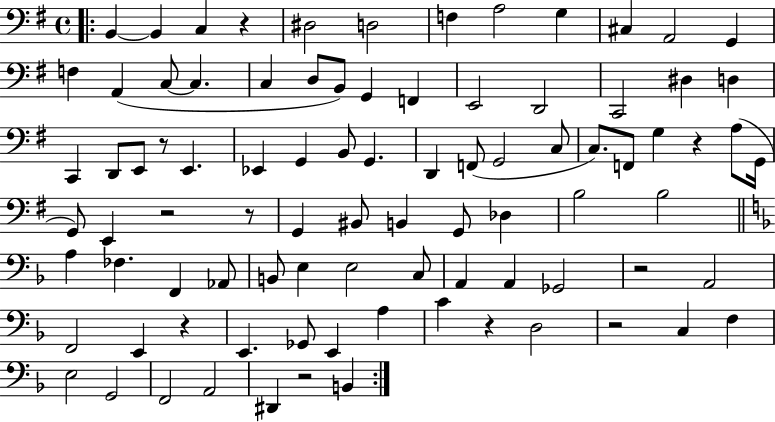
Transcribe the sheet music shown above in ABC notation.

X:1
T:
M:C
L:1/8
K:G clef=bass
|: B,,2- B,,2 C,2 z2 | ^D,4 =D,4 | =F,2 A,4 G,2 | ^C,2 A,,4 G,,2 |
=F,2 (A,,2 C,- C,3 | C,2 D, B,,) G,,2 =F,,2 | E,,4 D,,4 | C,,4 ^D,2 =D,2 |
C,,2 D,, E,, z E,,3 | _E,,2 G,,2 B,, G,,3 | D,,2 (=F,, G,,4 C, | C,3/2) =F,, G,2 z2 (A, G,,/2 |
G,,) E,,2 z4 z | G,,2 ^B,, =B,,2 G,, _D,2 | B,4 B,4 ||
K:F clef=bass
A,2 _F,3 =F,,2 _A,, | =B,, E,2 E,4 C, | A,,2 A,,2 _G,,4 | z4 A,,4 |
F,,4 E,,2 z2 | E,,3 _G,, E,,2 A,2 | C2 z2 D,4 | z4 C,2 F,2 |
E,4 G,,4 | F,,4 A,,4 | ^D,,2 z4 =B,,2 :|